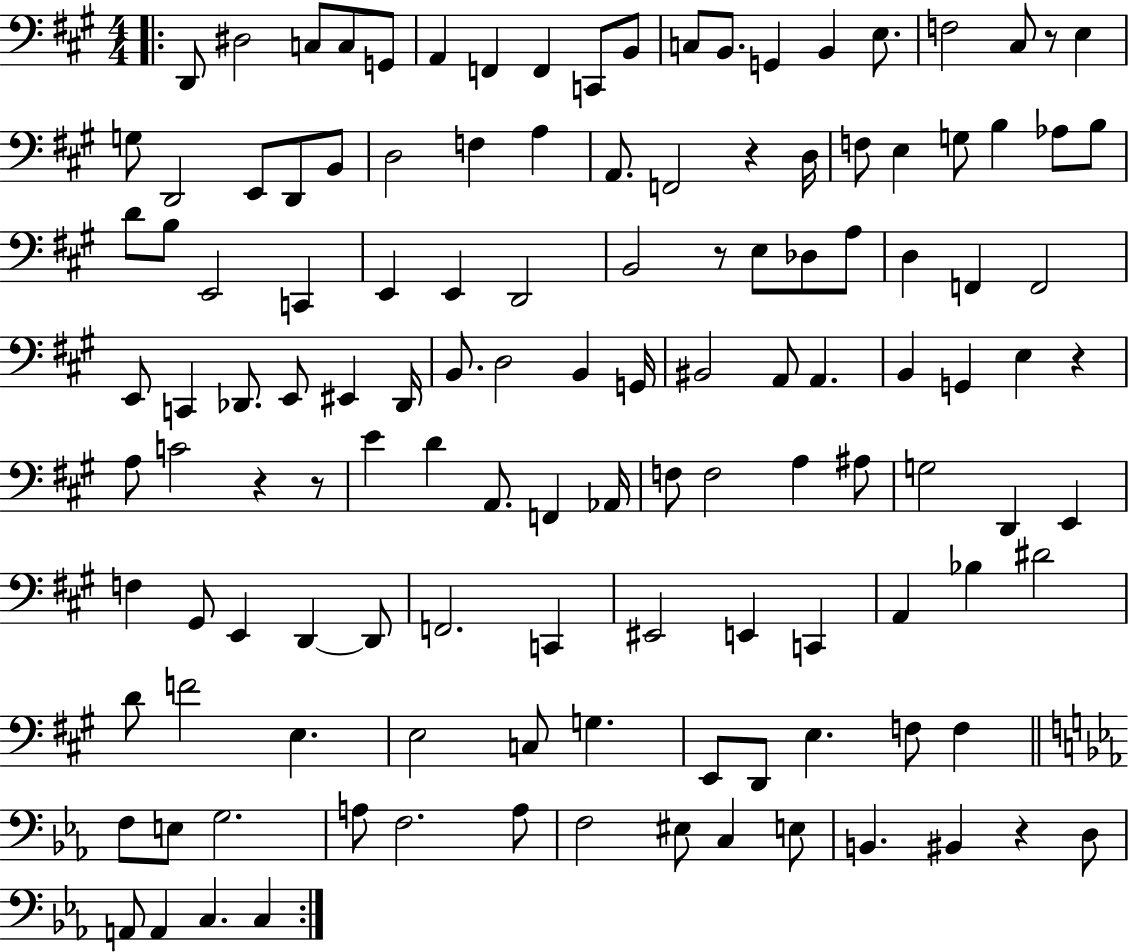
{
  \clef bass
  \numericTimeSignature
  \time 4/4
  \key a \major
  \repeat volta 2 { \bar ".|:" d,8 dis2 c8 c8 g,8 | a,4 f,4 f,4 c,8 b,8 | c8 b,8. g,4 b,4 e8. | f2 cis8 r8 e4 | \break g8 d,2 e,8 d,8 b,8 | d2 f4 a4 | a,8. f,2 r4 d16 | f8 e4 g8 b4 aes8 b8 | \break d'8 b8 e,2 c,4 | e,4 e,4 d,2 | b,2 r8 e8 des8 a8 | d4 f,4 f,2 | \break e,8 c,4 des,8. e,8 eis,4 des,16 | b,8. d2 b,4 g,16 | bis,2 a,8 a,4. | b,4 g,4 e4 r4 | \break a8 c'2 r4 r8 | e'4 d'4 a,8. f,4 aes,16 | f8 f2 a4 ais8 | g2 d,4 e,4 | \break f4 gis,8 e,4 d,4~ d,8 | f,2. c,4 | eis,2 e,4 c,4 | a,4 bes4 dis'2 | \break d'8 f'2 e4. | e2 c8 g4. | e,8 d,8 e4. f8 f4 | \bar "||" \break \key ees \major f8 e8 g2. | a8 f2. a8 | f2 eis8 c4 e8 | b,4. bis,4 r4 d8 | \break a,8 a,4 c4. c4 | }
}